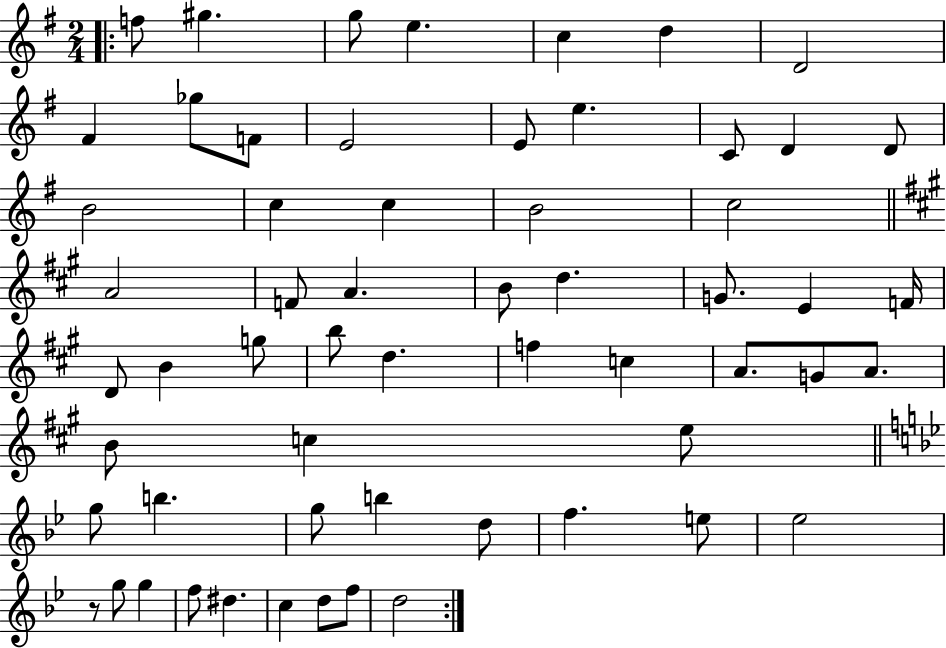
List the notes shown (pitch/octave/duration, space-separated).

F5/e G#5/q. G5/e E5/q. C5/q D5/q D4/h F#4/q Gb5/e F4/e E4/h E4/e E5/q. C4/e D4/q D4/e B4/h C5/q C5/q B4/h C5/h A4/h F4/e A4/q. B4/e D5/q. G4/e. E4/q F4/s D4/e B4/q G5/e B5/e D5/q. F5/q C5/q A4/e. G4/e A4/e. B4/e C5/q E5/e G5/e B5/q. G5/e B5/q D5/e F5/q. E5/e Eb5/h R/e G5/e G5/q F5/e D#5/q. C5/q D5/e F5/e D5/h